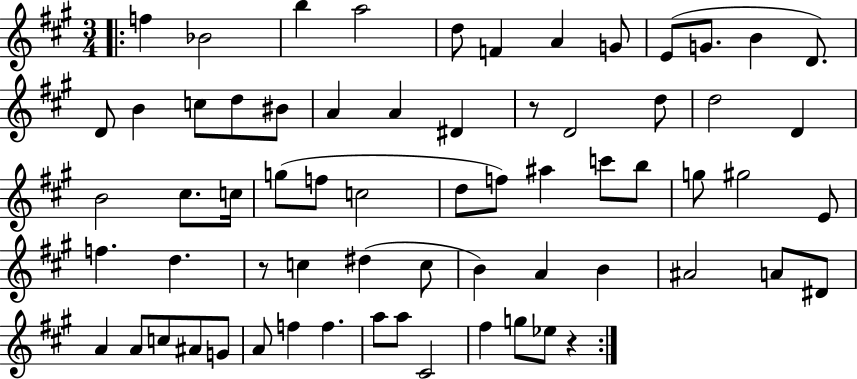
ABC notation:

X:1
T:
M:3/4
L:1/8
K:A
|: =f2 _B4 | b2 a4 | d =F2 A2 =G | (E =G3/2 B2 D3/2) |
D B2 =c d ^B | A2 A2 ^D2 | z D4 d | d4 D2 |
B4 c3/2 =c/2 | (=g =f =c4 | d =f) ^a2 =c' b | =g ^g4 E |
=f3 d3 | z =c2 (^d2 =c | B2) A2 B2 | ^A4 =A ^D |
A2 A =c ^A =G | A =f2 =f3 | a a C4 | f2 =g _e z2 :|